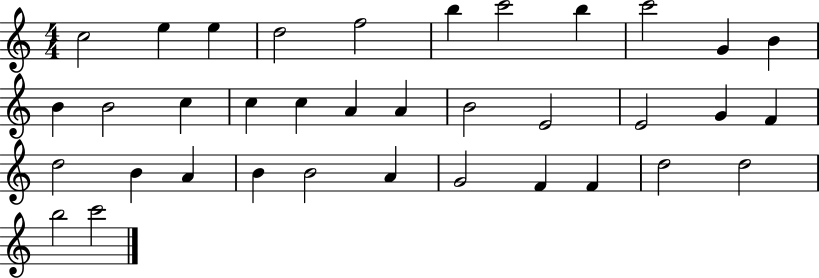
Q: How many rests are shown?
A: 0